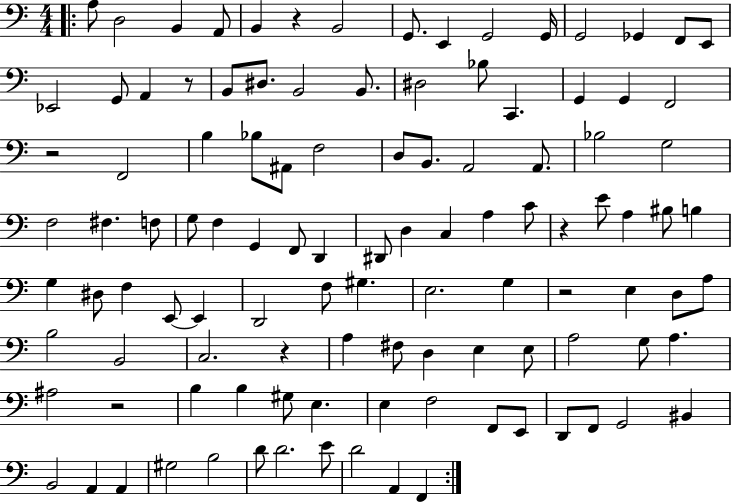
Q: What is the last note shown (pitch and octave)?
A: F2